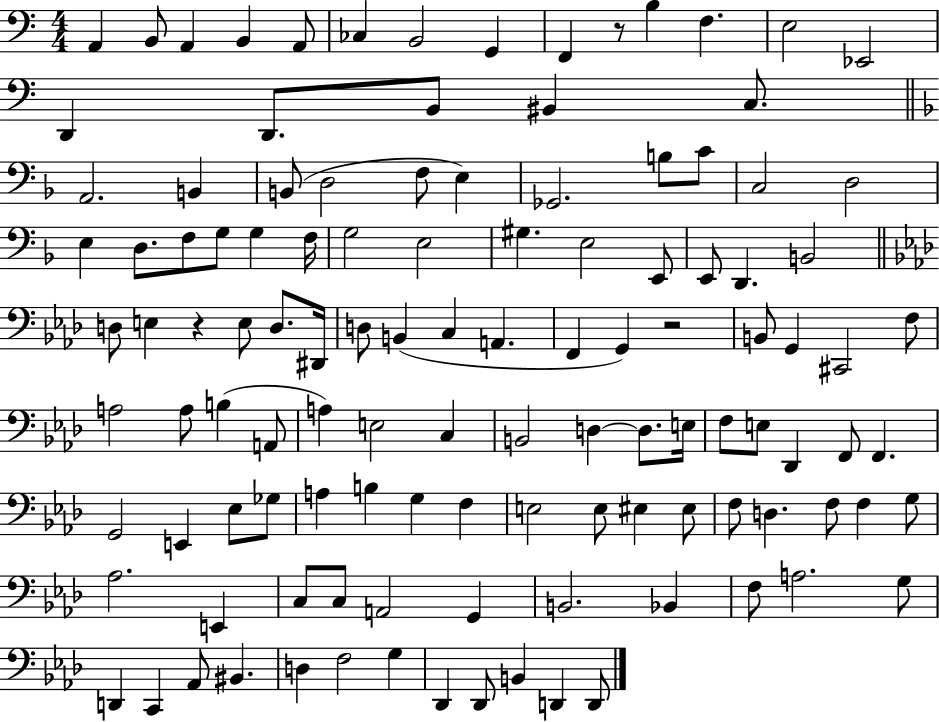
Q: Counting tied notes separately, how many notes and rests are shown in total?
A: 117